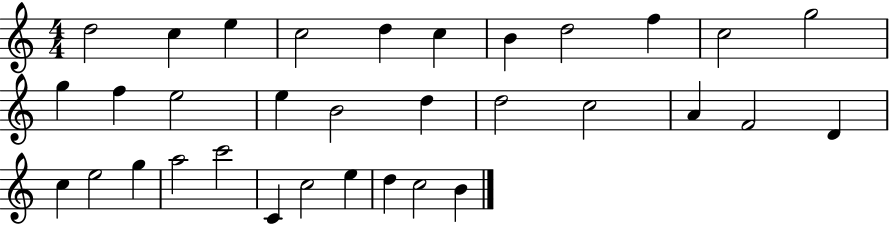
D5/h C5/q E5/q C5/h D5/q C5/q B4/q D5/h F5/q C5/h G5/h G5/q F5/q E5/h E5/q B4/h D5/q D5/h C5/h A4/q F4/h D4/q C5/q E5/h G5/q A5/h C6/h C4/q C5/h E5/q D5/q C5/h B4/q